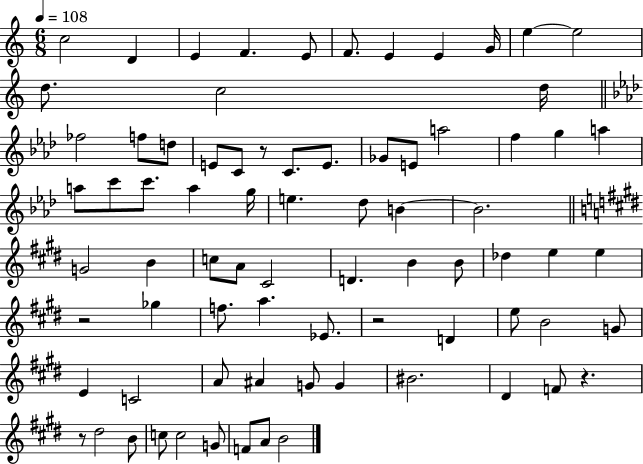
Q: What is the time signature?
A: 6/8